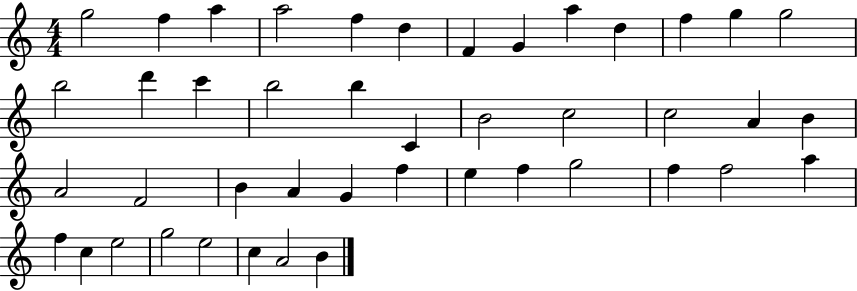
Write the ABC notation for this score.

X:1
T:
M:4/4
L:1/8
K:C
g4 f2 a2 | a4 f2 d2 | F2 G2 a2 d2 | f2 g2 g4 |
b4 d'2 c'2 | b4 b2 C2 | B4 c4 | c4 A2 B2 |
A4 F4 | B2 A2 G2 f2 | e2 f2 g4 | f2 f4 a2 |
f2 c2 e4 | g4 e4 | c2 A4 B2 |]